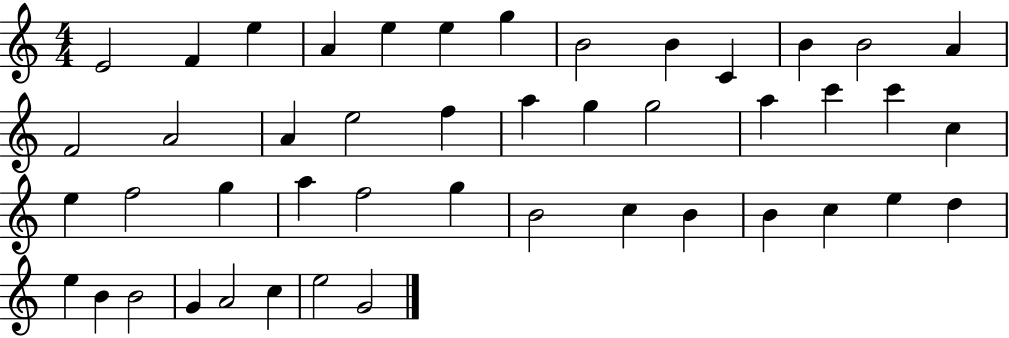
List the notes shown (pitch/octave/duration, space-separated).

E4/h F4/q E5/q A4/q E5/q E5/q G5/q B4/h B4/q C4/q B4/q B4/h A4/q F4/h A4/h A4/q E5/h F5/q A5/q G5/q G5/h A5/q C6/q C6/q C5/q E5/q F5/h G5/q A5/q F5/h G5/q B4/h C5/q B4/q B4/q C5/q E5/q D5/q E5/q B4/q B4/h G4/q A4/h C5/q E5/h G4/h